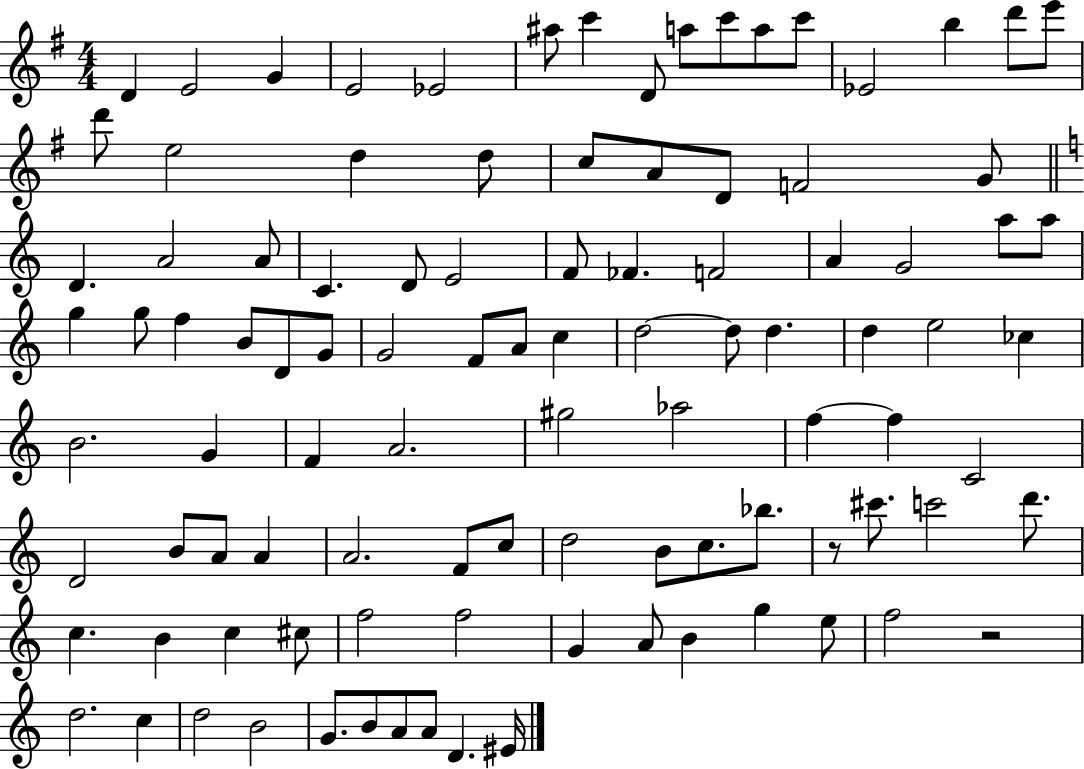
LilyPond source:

{
  \clef treble
  \numericTimeSignature
  \time 4/4
  \key g \major
  d'4 e'2 g'4 | e'2 ees'2 | ais''8 c'''4 d'8 a''8 c'''8 a''8 c'''8 | ees'2 b''4 d'''8 e'''8 | \break d'''8 e''2 d''4 d''8 | c''8 a'8 d'8 f'2 g'8 | \bar "||" \break \key c \major d'4. a'2 a'8 | c'4. d'8 e'2 | f'8 fes'4. f'2 | a'4 g'2 a''8 a''8 | \break g''4 g''8 f''4 b'8 d'8 g'8 | g'2 f'8 a'8 c''4 | d''2~ d''8 d''4. | d''4 e''2 ces''4 | \break b'2. g'4 | f'4 a'2. | gis''2 aes''2 | f''4~ f''4 c'2 | \break d'2 b'8 a'8 a'4 | a'2. f'8 c''8 | d''2 b'8 c''8. bes''8. | r8 cis'''8. c'''2 d'''8. | \break c''4. b'4 c''4 cis''8 | f''2 f''2 | g'4 a'8 b'4 g''4 e''8 | f''2 r2 | \break d''2. c''4 | d''2 b'2 | g'8. b'8 a'8 a'8 d'4. eis'16 | \bar "|."
}